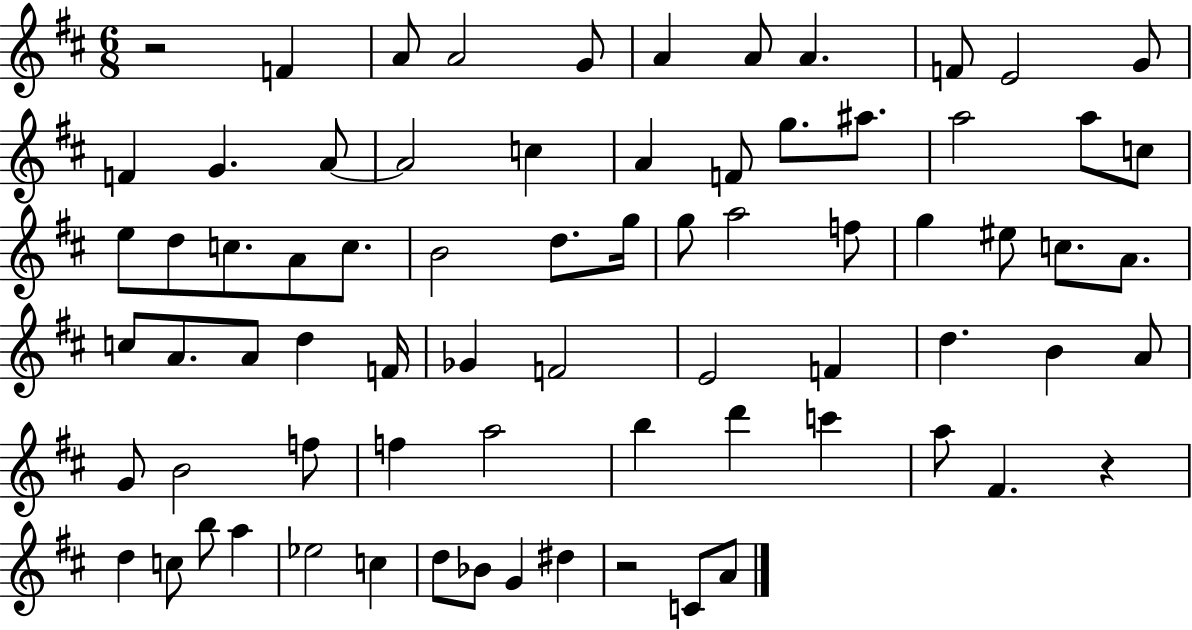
{
  \clef treble
  \numericTimeSignature
  \time 6/8
  \key d \major
  r2 f'4 | a'8 a'2 g'8 | a'4 a'8 a'4. | f'8 e'2 g'8 | \break f'4 g'4. a'8~ | a'2 c''4 | a'4 f'8 g''8. ais''8. | a''2 a''8 c''8 | \break e''8 d''8 c''8. a'8 c''8. | b'2 d''8. g''16 | g''8 a''2 f''8 | g''4 eis''8 c''8. a'8. | \break c''8 a'8. a'8 d''4 f'16 | ges'4 f'2 | e'2 f'4 | d''4. b'4 a'8 | \break g'8 b'2 f''8 | f''4 a''2 | b''4 d'''4 c'''4 | a''8 fis'4. r4 | \break d''4 c''8 b''8 a''4 | ees''2 c''4 | d''8 bes'8 g'4 dis''4 | r2 c'8 a'8 | \break \bar "|."
}